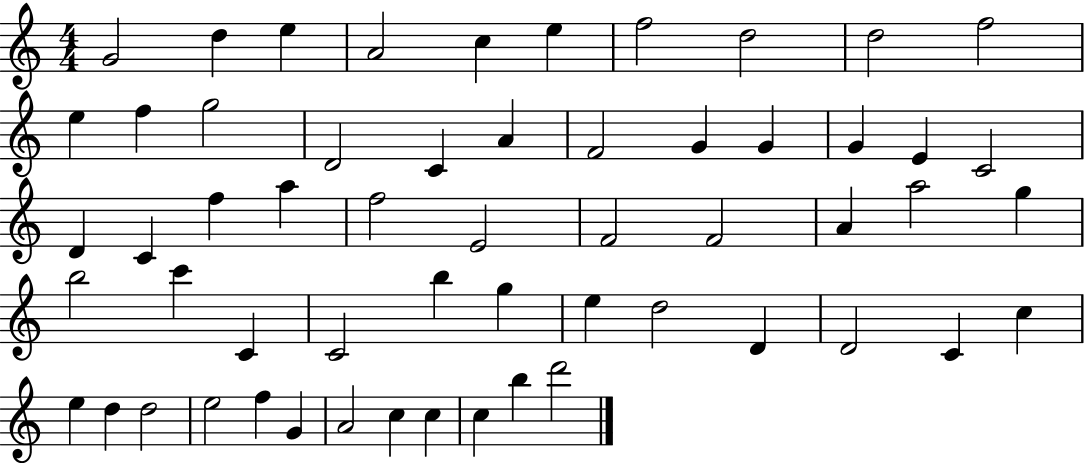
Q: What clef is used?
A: treble